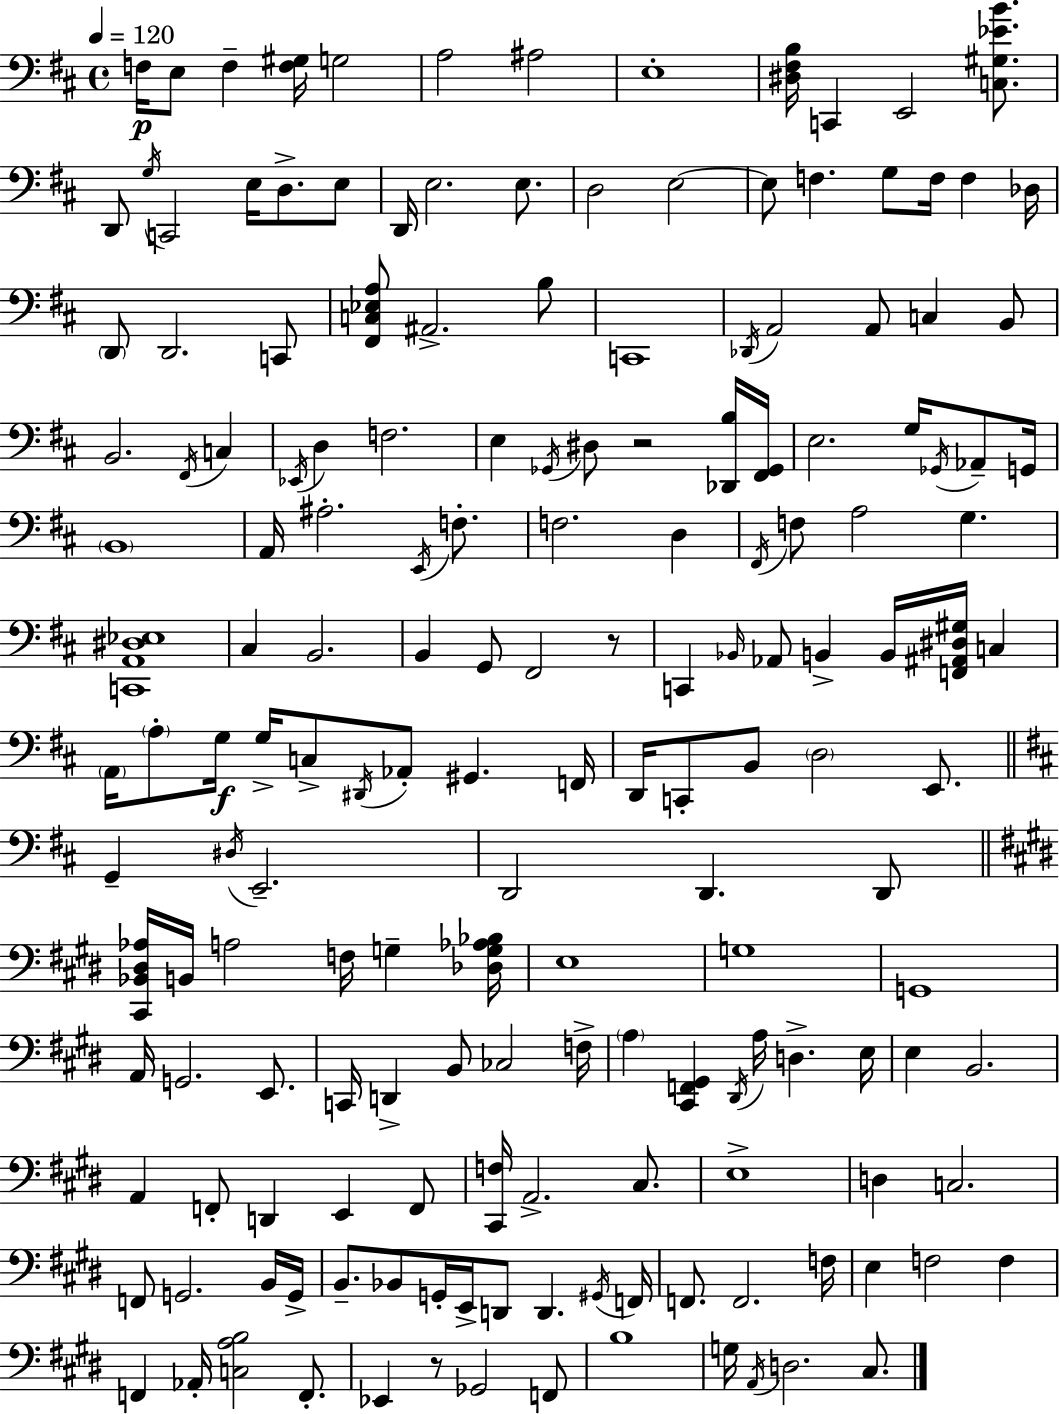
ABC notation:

X:1
T:
M:C
L:1/8
Q:1/4=120
K:D clef=bass
!p!=F,/2 E, !tenuto!=F,2 [=F,^G,]/2 =G,4 | A,4 ^A,4 | .E,8 | [^D,F,B,]/2 =C,,2 E,,4 [=C,^G,_EB]3/2 |
D,, {/G,/2} =C,,4 E,/2 !accent!D,3/2 E, | D,,/2 E,6 E,3/2 | D,4 E,4- | E, =F,3 G, =F,/2 =F,2 _D,/2 |
D,, D,,6 =C,, | [F,,=C,_E,A,] !accent!^A,,6 B, | =C,,8 | {/_D,,/2} A,,4 A,, =C,2 B,, |
B,,6 {/F,,/2} =C,2 | {/_E,,/2} D,2 =F,6 | E,2 {/_G,,/2} ^D, z4 [_D,,B,]/2 [F,,_G,,]/2 | E,6 G,/2 {/_G,,/2} !tenuto!_A,, =G,,/2 |
B,,8 | A,,/2 .^A,6 {/E,,/2} .=F,3/2 | =F,6 D,2 | {/F,,/2} =F, A,4 G,3 |
[=C,,A,,^D,_E,]8 | C,2 B,,6 | B,,2 G,, F,,4 z | =C,,2 {_B,,/2} _A,, !accent!=B,,2 =B,,/2 [=F,,^A,,^D,^G,]/2 =C,2 |
A,,/2 .A, !f!G,/2 !accent!G,/2 !accent!=C, {/^D,,/2} ._A,, ^G,,3 =F,,/2 | D,,/2 .=C,, B,, D,4 E,,3/2 ||
K:Bm clef=bass
!tenuto!G,,2 {/^D,/2} !tenuto!E,,6 | D,,4 D,,3 D,, ||
K:E clef=bass
[C,,_B,,D,_A,]/2 =B,,/2 =A,4 =F,/2 !tenuto!=G,2 [_D,=G,_A,_B,]/2 | E,8 | =G,8 | =G,,8 |
A,,/2 =G,,6 E,,3/2 | =C,,/2 !accent!=D,,2 B,, _C,4 !accent!=F,/2 | A,2 [C,,=F,,G,,]2 {/D,,/2} A,/2 !accent!=D,3 E,/2 | E,2 B,,6 |
A,,2 .=F,, =D,,2 E,,2 =F,, | [C,,=F,]/2 !accent!A,,6 C,3/2 | !accent!E,8 | =D,2 =C,6 |
=F,, =G,,6 B,,/2 !accent!=G,,/2 | !tenuto!B,,3/2 _B,, .=G,,/2 !accent!E,,/2 =D,, =D,,3 {/^G,,/2} =F,,/2 | =F,,3/2 =F,,6 =F,/2 | E,2 =F,4 =F,2 |
=F,,2 ._A,,/2 [=C,=A,B,]4 .=F,,3/2 | _E,,2 z _G,,4 =F,, | B,8 | =G,/2 {/A,,/2} =D,6 C,3/2 |]